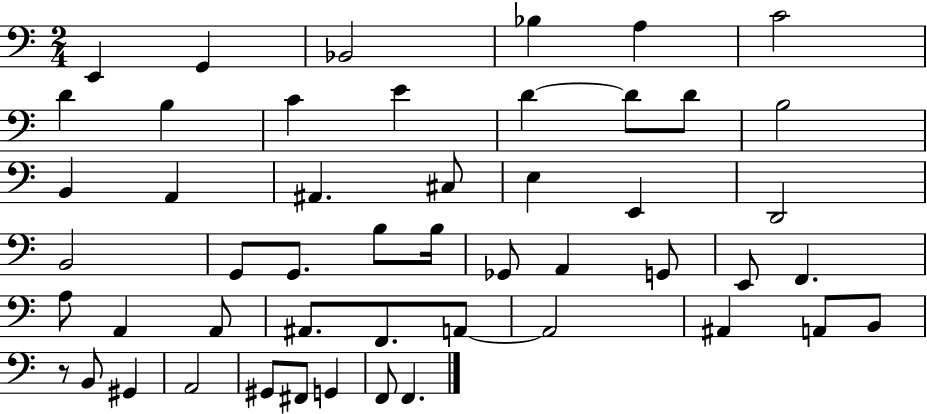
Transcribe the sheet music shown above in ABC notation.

X:1
T:
M:2/4
L:1/8
K:C clef=bass
E,,2 G,,2 | _B,,4 | _B,2 A,2 | C4 |
D2 B,2 | C2 E2 | D2- D D | B,4 |
B,,2 A,,2 | ^A,,3 ^C, | E,2 E,,2 | D,,4 |
B,,4 | G,, G,,3/2 B, B,/2 | _G,, A,,2 =G,, | E,, F,,3 |
A, A,,2 A,, | ^A,,3/2 F,,3/2 =A,,- | A,,4 | ^A,,2 =A,, B,, |
z B,, ^G,,2 | A,,4 | ^G,, ^F,, =G,,2 | F,, F,,3 |]